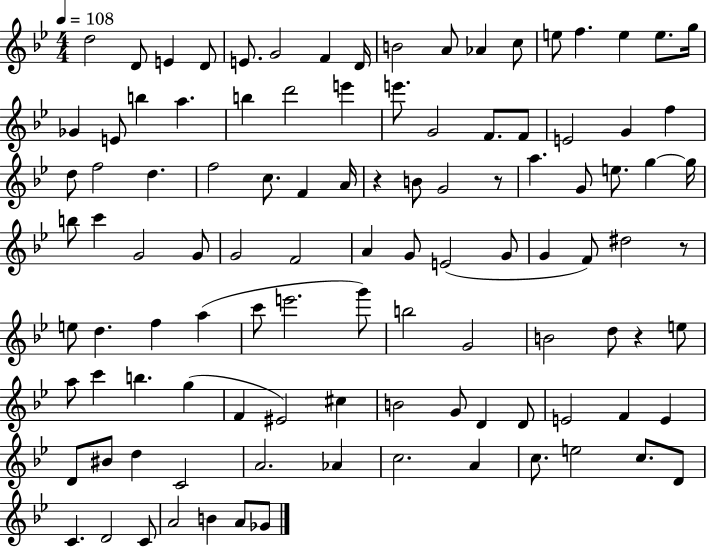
X:1
T:
M:4/4
L:1/8
Q:1/4=108
K:Bb
d4 D =E2 D | =E3/2 G4 F2 D/2 | =B4 A _A2 c | =e f3 =e2 =e3/2 g/2 |
_G2 =E =b2 a3 | =b2 d'4 =e'2 | =e'3/2 G4 F3/2 F | =E4 G2 f2 |
d f4 d3 | f4 c3/2 F2 A/2 | z2 =B G4 z | a3 G =e3/2 g2- g/2 |
=b c'2 G4 G | G4 F4 | A2 G (=E4 G | G2 F) ^d4 z |
=e d3 f2 (a2 | c' =e'6 g') | =b4 G4 | =B4 d z2 =e |
a c'2 =b3 (g2 | F2 ^E4) ^c2 | =B4 G D2 D | =E4 F2 =E2 |
D ^B d2 C4 | A6 _A2 | c6 A2 | c3/2 =e4 c3/2 D |
C3 D4 C | A4 =B2 A _G |]